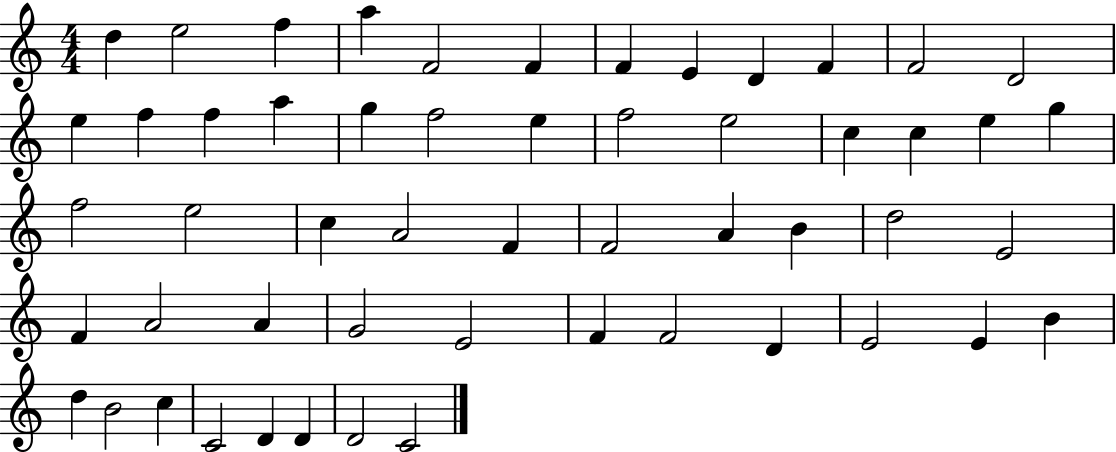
{
  \clef treble
  \numericTimeSignature
  \time 4/4
  \key c \major
  d''4 e''2 f''4 | a''4 f'2 f'4 | f'4 e'4 d'4 f'4 | f'2 d'2 | \break e''4 f''4 f''4 a''4 | g''4 f''2 e''4 | f''2 e''2 | c''4 c''4 e''4 g''4 | \break f''2 e''2 | c''4 a'2 f'4 | f'2 a'4 b'4 | d''2 e'2 | \break f'4 a'2 a'4 | g'2 e'2 | f'4 f'2 d'4 | e'2 e'4 b'4 | \break d''4 b'2 c''4 | c'2 d'4 d'4 | d'2 c'2 | \bar "|."
}